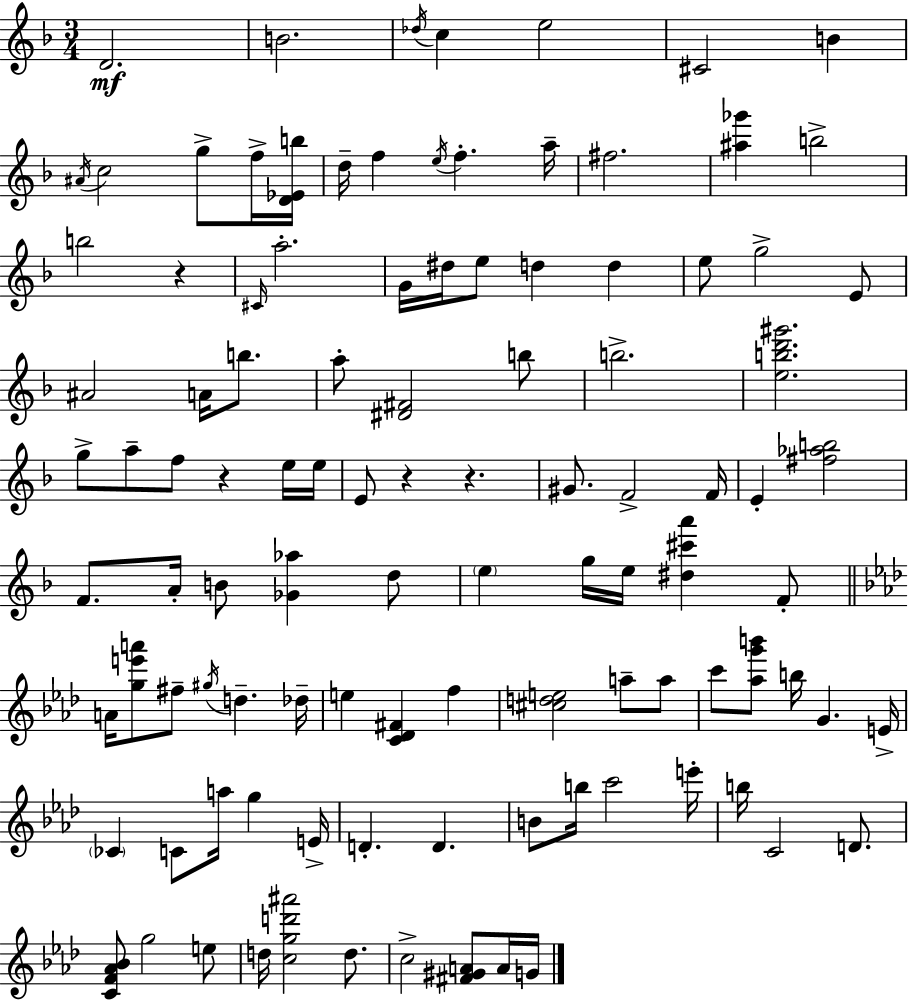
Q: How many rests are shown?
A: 4